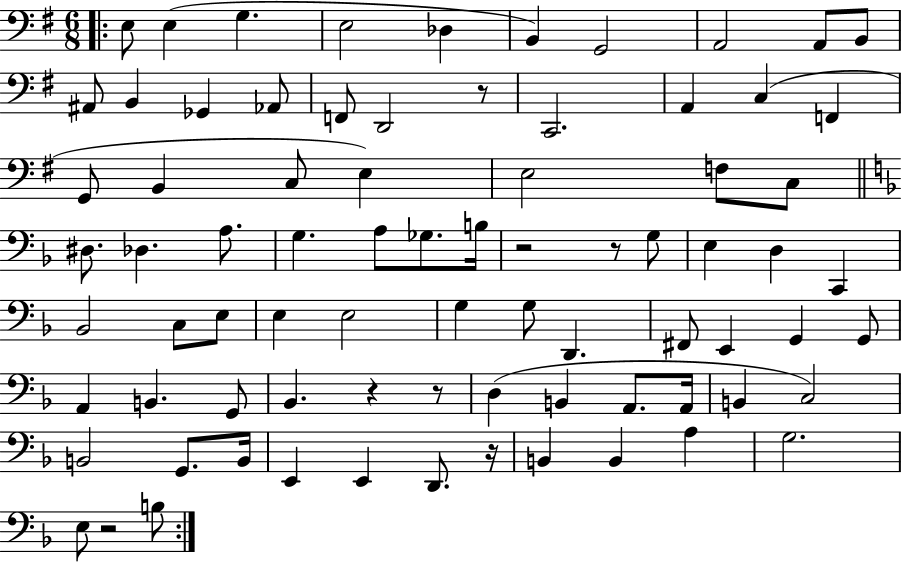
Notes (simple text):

E3/e E3/q G3/q. E3/h Db3/q B2/q G2/h A2/h A2/e B2/e A#2/e B2/q Gb2/q Ab2/e F2/e D2/h R/e C2/h. A2/q C3/q F2/q G2/e B2/q C3/e E3/q E3/h F3/e C3/e D#3/e. Db3/q. A3/e. G3/q. A3/e Gb3/e. B3/s R/h R/e G3/e E3/q D3/q C2/q Bb2/h C3/e E3/e E3/q E3/h G3/q G3/e D2/q. F#2/e E2/q G2/q G2/e A2/q B2/q. G2/e Bb2/q. R/q R/e D3/q B2/q A2/e. A2/s B2/q C3/h B2/h G2/e. B2/s E2/q E2/q D2/e. R/s B2/q B2/q A3/q G3/h. E3/e R/h B3/e